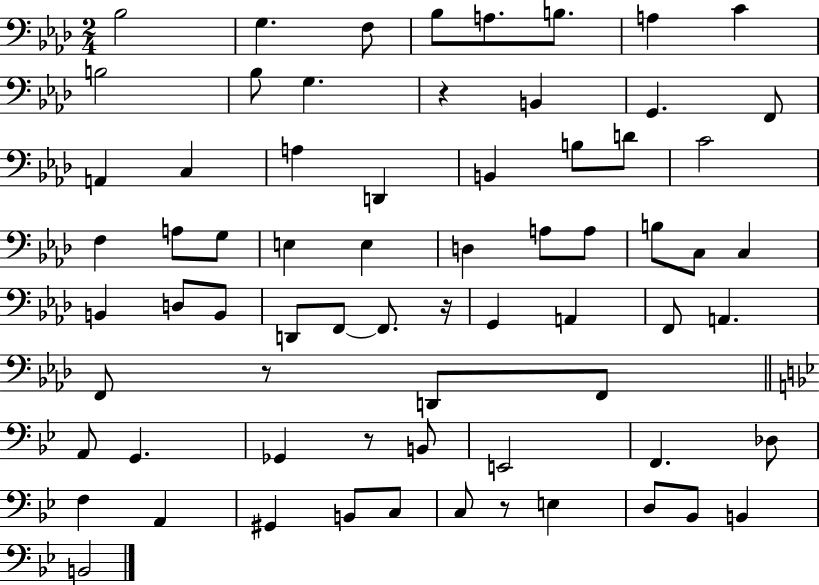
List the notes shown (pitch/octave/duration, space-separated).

Bb3/h G3/q. F3/e Bb3/e A3/e. B3/e. A3/q C4/q B3/h Bb3/e G3/q. R/q B2/q G2/q. F2/e A2/q C3/q A3/q D2/q B2/q B3/e D4/e C4/h F3/q A3/e G3/e E3/q E3/q D3/q A3/e A3/e B3/e C3/e C3/q B2/q D3/e B2/e D2/e F2/e F2/e. R/s G2/q A2/q F2/e A2/q. F2/e R/e D2/e F2/e A2/e G2/q. Gb2/q R/e B2/e E2/h F2/q. Db3/e F3/q A2/q G#2/q B2/e C3/e C3/e R/e E3/q D3/e Bb2/e B2/q B2/h